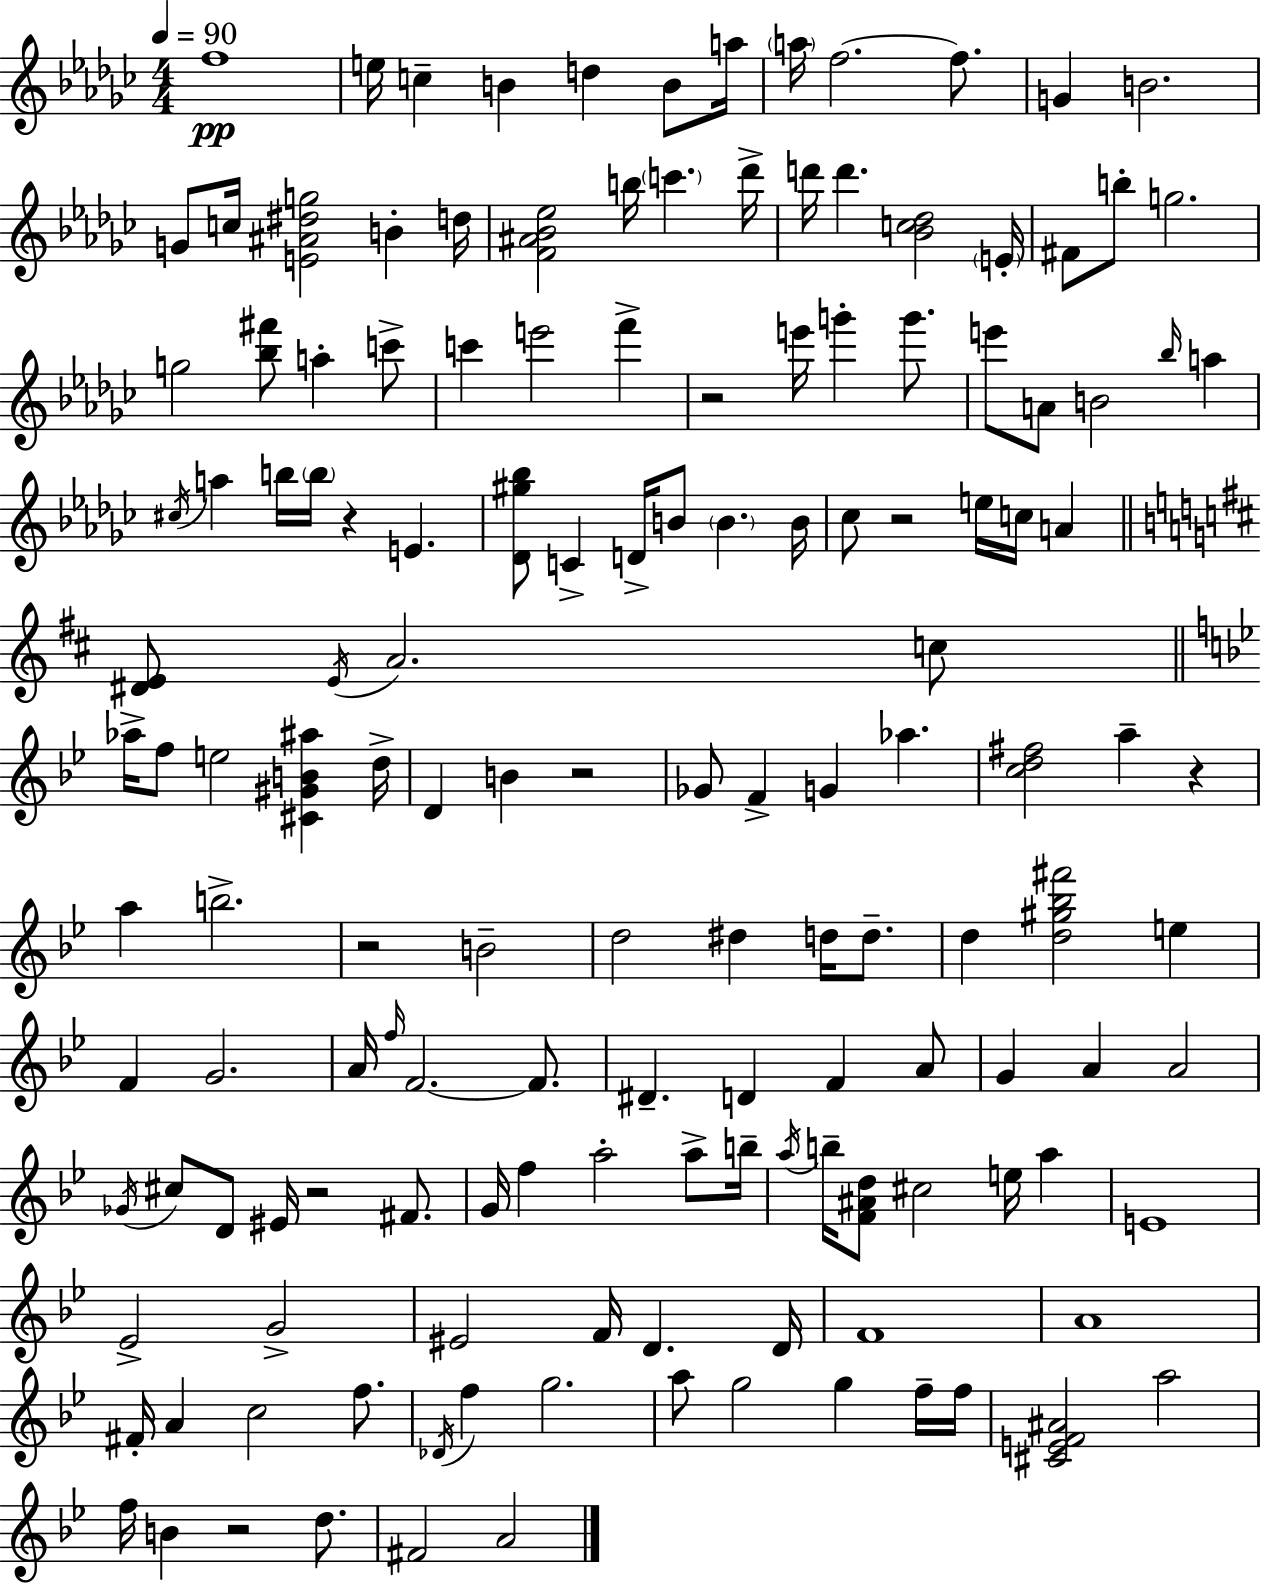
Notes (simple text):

F5/w E5/s C5/q B4/q D5/q B4/e A5/s A5/s F5/h. F5/e. G4/q B4/h. G4/e C5/s [E4,A#4,D#5,G5]/h B4/q D5/s [F4,A#4,Bb4,Eb5]/h B5/s C6/q. Db6/s D6/s D6/q. [Bb4,C5,Db5]/h E4/s F#4/e B5/e G5/h. G5/h [Bb5,F#6]/e A5/q C6/e C6/q E6/h F6/q R/h E6/s G6/q G6/e. E6/e A4/e B4/h {Bb5/s} A5/q {C#5/s} A5/q B5/s B5/s R/q E4/q. [Db4,G#5,Bb5]/e C4/q D4/s B4/e B4/q. B4/s Cb5/e R/h E5/s C5/s A4/q [D#4,E4]/e {E4/s} A4/h. C5/e Ab5/s F5/e E5/h [C#4,G#4,B4,A#5]/q D5/s D4/q B4/q R/h Gb4/e F4/q G4/q Ab5/q. [C5,D5,F#5]/h A5/q R/q A5/q B5/h. R/h B4/h D5/h D#5/q D5/s D5/e. D5/q [D5,G#5,Bb5,F#6]/h E5/q F4/q G4/h. A4/s {F5/s} F4/h. F4/e. D#4/q. D4/q F4/q A4/e G4/q A4/q A4/h {Gb4/s} C#5/e D4/e E#4/s R/h F#4/e. G4/s F5/q A5/h A5/e B5/s {A5/s} B5/s [F4,A#4,D5]/e C#5/h E5/s A5/q E4/w Eb4/h G4/h E#4/h F4/s D4/q. D4/s F4/w A4/w F#4/s A4/q C5/h F5/e. {Db4/s} F5/q G5/h. A5/e G5/h G5/q F5/s F5/s [C#4,E4,F4,A#4]/h A5/h F5/s B4/q R/h D5/e. F#4/h A4/h